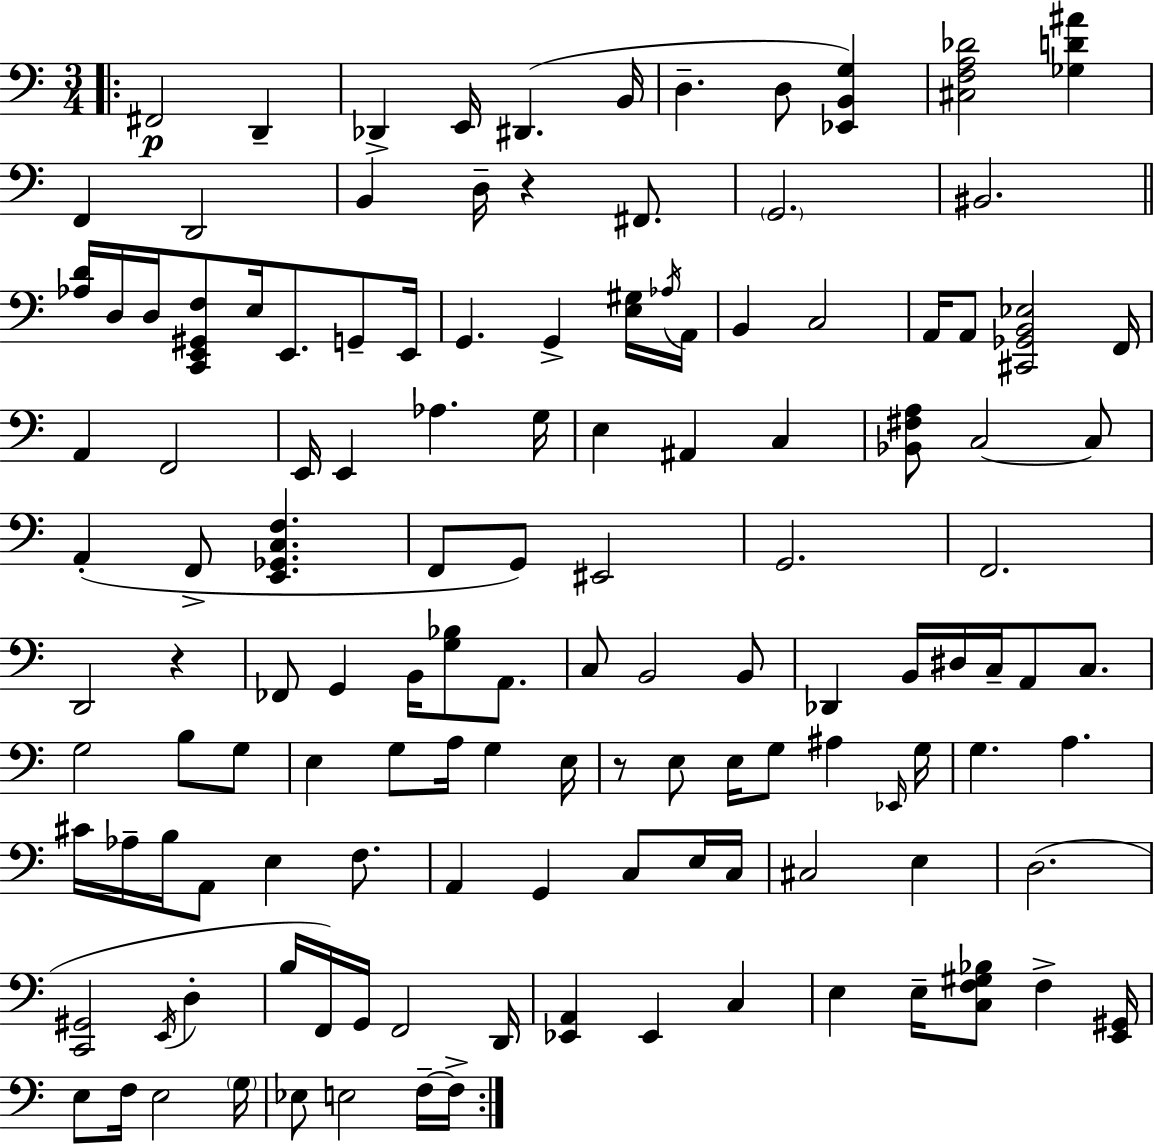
X:1
T:
M:3/4
L:1/8
K:C clef=bass
|: !p!^F,,4 !tenuto!D,,2 | !accent!_D,,2 E,,/2 (^D,,3 B,,/2 | !tenuto!D,3 D, [_E,,B,,G,]2) | [^C,F,A,_D]4 [_G,=D^A]2 |
F,,2 D,,4 | B,,2 !tenuto!D,/2 z2 ^F,,3/2 | G,,6 | ^B,,6 ||
K:Am clef=bass
[_A,D]/2 D,/2 D,/2 [C,,E,,^G,,F,] E,/2 E,,3/2 !tenuto!=G,, E,,/2 | G,,3 !accent!G,,2 [E,^G,]/2 {/_A,/2} =A,,/2 | B,,2 C,4 | A,,/2 A,, [^C,,_G,,B,,_E,]4 F,,/2 |
A,,2 F,,4 | E,,/2 E,,2 _A,3 G,/2 | E,2 ^A,,2 C,2 | [_B,,^F,A,] C,4- C, |
(.A,,2 !accent!F,, [E,,_G,,C,F,]3 | F,, G,,) ^E,,4 | G,,6 | F,,6 |
D,,4 z2 | _F,, G,,2 B,,/2 [G,_B,] A,,3/2 | C, B,,4 B,, | _D,,2 B,,/2 ^D,/2 !tenuto!C,/2 A,, C,3/2 |
G,4 B, G, | E,2 G, A,/2 G,2 E,/2 | z E, E,/2 G, ^A,2 {_E,,/2} G,/2 | G,3 A,3 |
^C/2 !tenuto!_A,/2 B,/2 =A,, E,2 F,3/2 | A,,2 G,,2 C, E,/2 C,/2 | ^C,4 E,2 | (D,6 |
[C,,^G,,]4 {/E,,/2} .D,2 | B,/2 F,,/2) G,,/2 F,,4 D,,/2 | [_E,,A,,]2 _E,,2 C,2 | E,2 !tenuto!E,/2 [C,F,^G,_B,] !accent!F,2 [E,,^G,,]/2 |
E, F,/2 E,4 G,/2 | _E, =E,4 !tenuto!F,/2- !accent!F,/2 :|